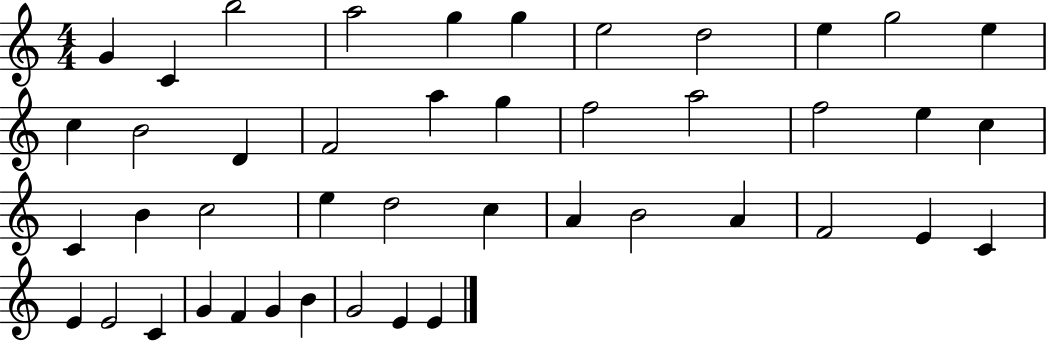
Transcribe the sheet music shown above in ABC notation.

X:1
T:
M:4/4
L:1/8
K:C
G2 C2 b4 | a4 g2 g2 | e4 d4 | e2 g4 e2 |
c2 B4 D2 | F4 a2 g2 | f4 a4 | f4 e2 c2 |
C2 B2 c4 | e2 d4 c2 | A2 B4 A2 | F4 E2 C2 |
E2 E4 C2 | G2 F2 G2 B2 | G4 E2 E2 |]